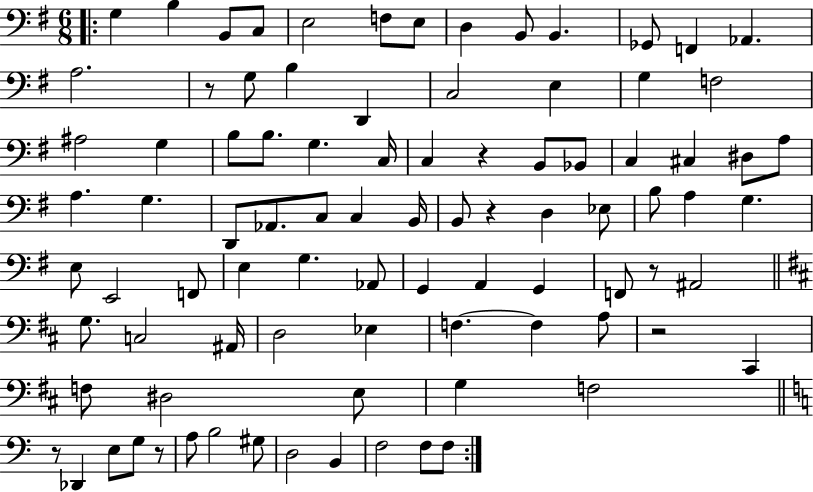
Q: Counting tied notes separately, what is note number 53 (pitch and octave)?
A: Ab2